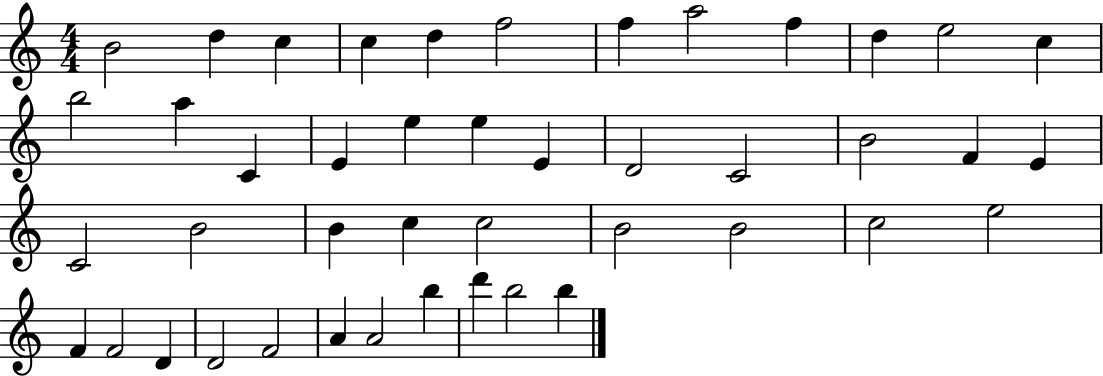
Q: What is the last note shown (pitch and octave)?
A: B5